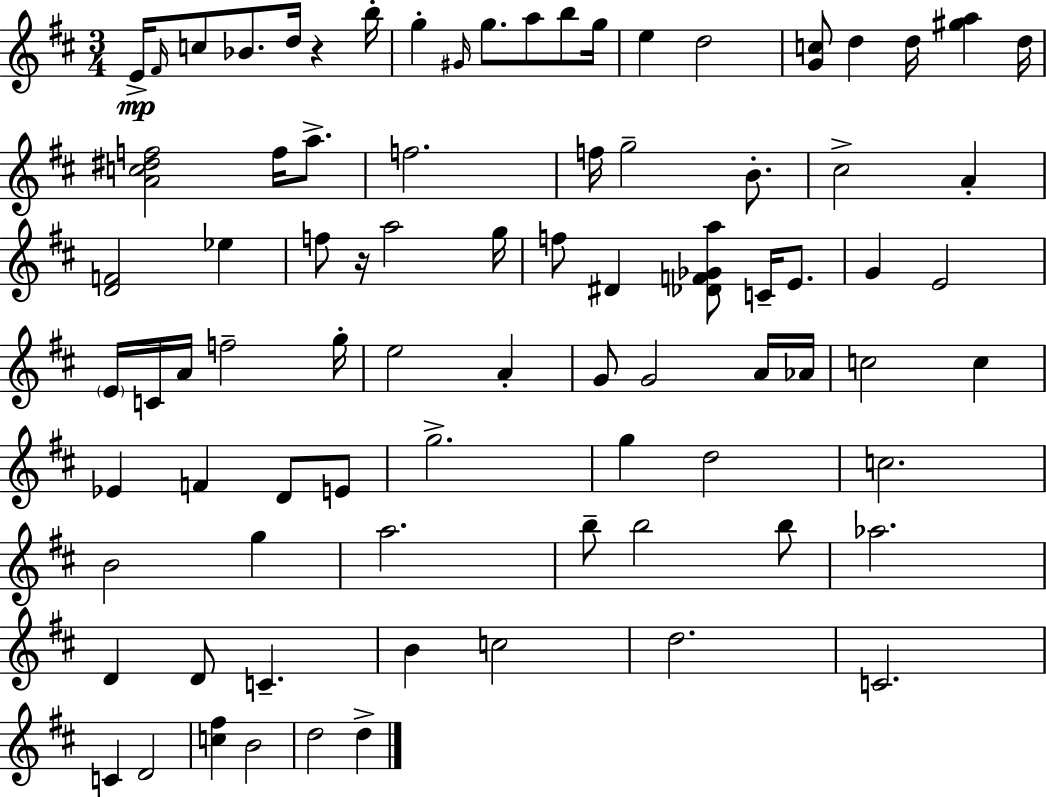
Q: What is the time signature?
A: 3/4